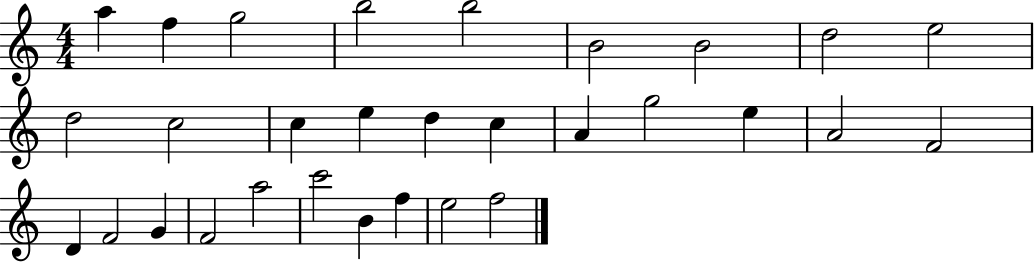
A5/q F5/q G5/h B5/h B5/h B4/h B4/h D5/h E5/h D5/h C5/h C5/q E5/q D5/q C5/q A4/q G5/h E5/q A4/h F4/h D4/q F4/h G4/q F4/h A5/h C6/h B4/q F5/q E5/h F5/h